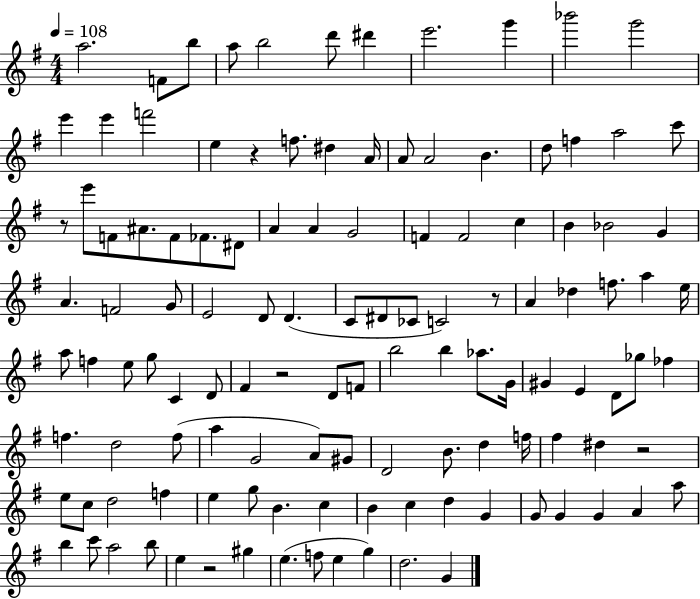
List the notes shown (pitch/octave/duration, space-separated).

A5/h. F4/e B5/e A5/e B5/h D6/e D#6/q E6/h. G6/q Bb6/h G6/h E6/q E6/q F6/h E5/q R/q F5/e. D#5/q A4/s A4/e A4/h B4/q. D5/e F5/q A5/h C6/e R/e E6/e F4/e A#4/e. F4/e Fb4/e. D#4/e A4/q A4/q G4/h F4/q F4/h C5/q B4/q Bb4/h G4/q A4/q. F4/h G4/e E4/h D4/e D4/q. C4/e D#4/e Cb4/e C4/h R/e A4/q Db5/q F5/e. A5/q E5/s A5/e F5/q E5/e G5/e C4/q D4/e F#4/q R/h D4/e F4/e B5/h B5/q Ab5/e. G4/s G#4/q E4/q D4/e Gb5/e Fb5/q F5/q. D5/h F5/e A5/q G4/h A4/e G#4/e D4/h B4/e. D5/q F5/s F#5/q D#5/q R/h E5/e C5/e D5/h F5/q E5/q G5/e B4/q. C5/q B4/q C5/q D5/q G4/q G4/e G4/q G4/q A4/q A5/e B5/q C6/e A5/h B5/e E5/q R/h G#5/q E5/q. F5/e E5/q G5/q D5/h. G4/q